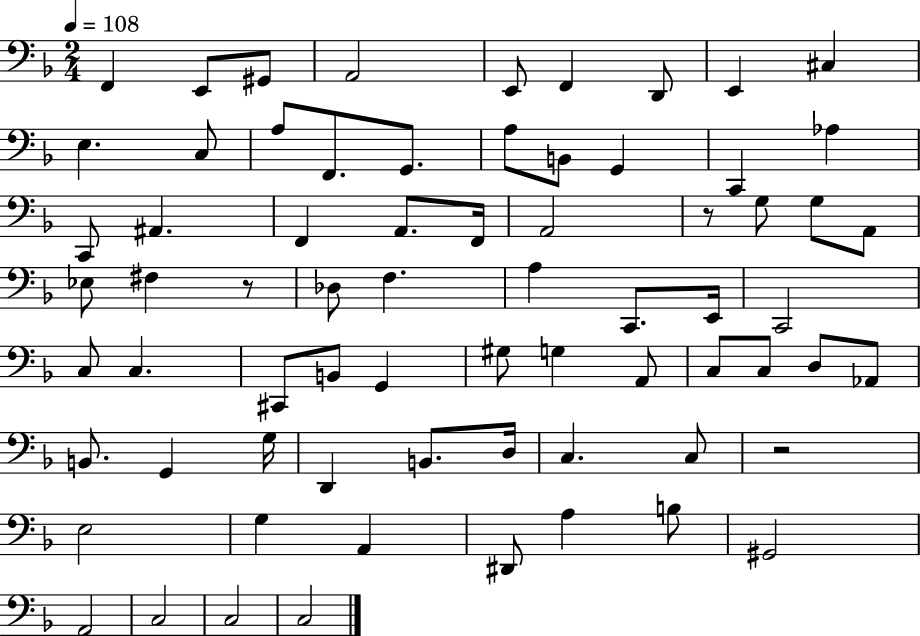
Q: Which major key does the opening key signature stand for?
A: F major